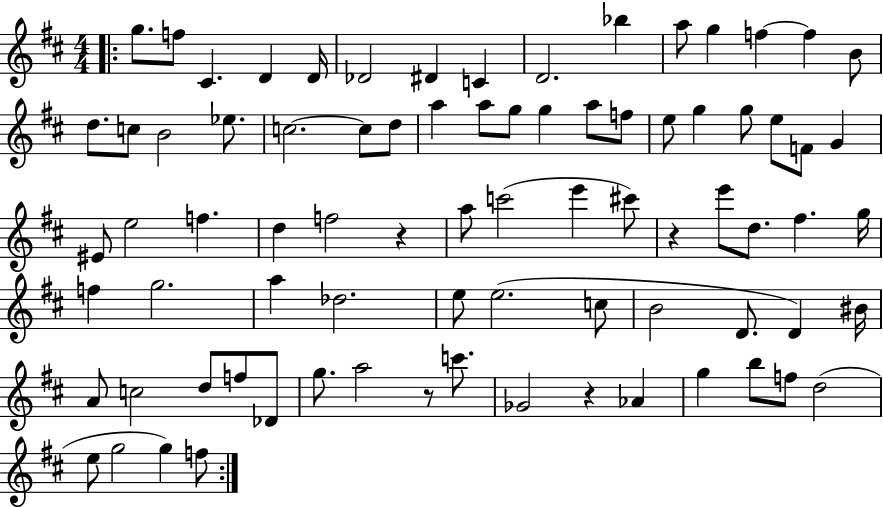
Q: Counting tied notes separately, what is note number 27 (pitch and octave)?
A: A5